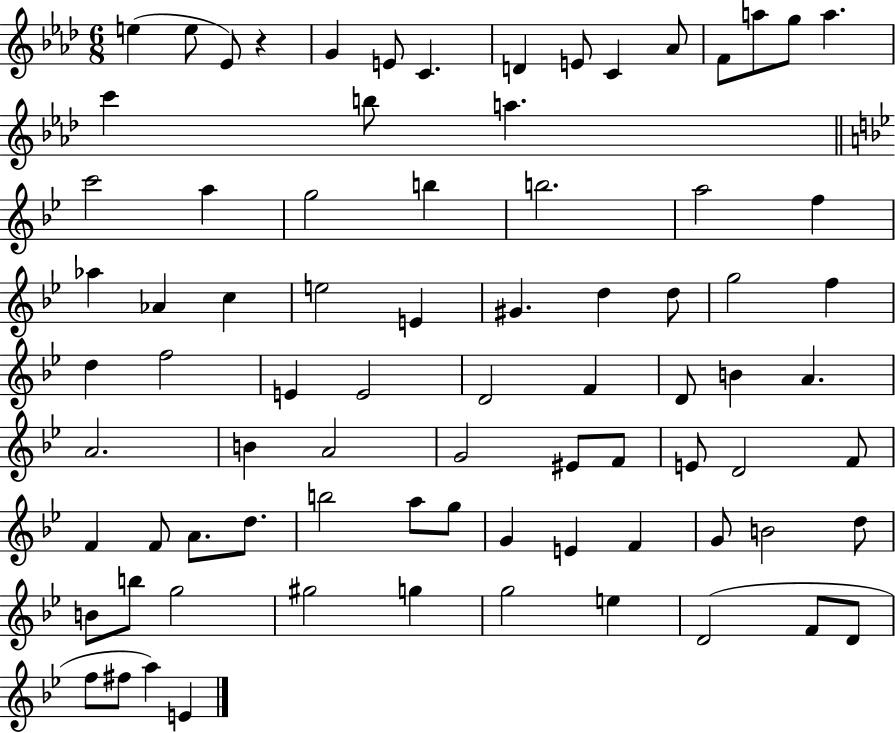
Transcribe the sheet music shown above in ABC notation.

X:1
T:
M:6/8
L:1/8
K:Ab
(=e2 =e _E) z2 | G2 =E C3 | =D2 =E C2 A | F =a g =a3 |
c'2 =b =a3 ||
K:Gm
c'4 a2 | g4 =b2 | =b6 | a4 f2 |
_a2 _A2 c2 | =e4 =E2 | ^G3 d2 d | g4 f2 |
d2 f4 | =E2 =E4 | D4 F2 | D =B2 A3 |
A6 | =B2 A4 | G4 ^E F | =E D4 F |
F2 F A3/2 d3/2 | =b4 a g | G2 =E2 F2 | G =B4 d |
=B =b g4 | ^g4 =g2 | g4 =e2 | (D4 F D |
f ^f a2) =E2 |]